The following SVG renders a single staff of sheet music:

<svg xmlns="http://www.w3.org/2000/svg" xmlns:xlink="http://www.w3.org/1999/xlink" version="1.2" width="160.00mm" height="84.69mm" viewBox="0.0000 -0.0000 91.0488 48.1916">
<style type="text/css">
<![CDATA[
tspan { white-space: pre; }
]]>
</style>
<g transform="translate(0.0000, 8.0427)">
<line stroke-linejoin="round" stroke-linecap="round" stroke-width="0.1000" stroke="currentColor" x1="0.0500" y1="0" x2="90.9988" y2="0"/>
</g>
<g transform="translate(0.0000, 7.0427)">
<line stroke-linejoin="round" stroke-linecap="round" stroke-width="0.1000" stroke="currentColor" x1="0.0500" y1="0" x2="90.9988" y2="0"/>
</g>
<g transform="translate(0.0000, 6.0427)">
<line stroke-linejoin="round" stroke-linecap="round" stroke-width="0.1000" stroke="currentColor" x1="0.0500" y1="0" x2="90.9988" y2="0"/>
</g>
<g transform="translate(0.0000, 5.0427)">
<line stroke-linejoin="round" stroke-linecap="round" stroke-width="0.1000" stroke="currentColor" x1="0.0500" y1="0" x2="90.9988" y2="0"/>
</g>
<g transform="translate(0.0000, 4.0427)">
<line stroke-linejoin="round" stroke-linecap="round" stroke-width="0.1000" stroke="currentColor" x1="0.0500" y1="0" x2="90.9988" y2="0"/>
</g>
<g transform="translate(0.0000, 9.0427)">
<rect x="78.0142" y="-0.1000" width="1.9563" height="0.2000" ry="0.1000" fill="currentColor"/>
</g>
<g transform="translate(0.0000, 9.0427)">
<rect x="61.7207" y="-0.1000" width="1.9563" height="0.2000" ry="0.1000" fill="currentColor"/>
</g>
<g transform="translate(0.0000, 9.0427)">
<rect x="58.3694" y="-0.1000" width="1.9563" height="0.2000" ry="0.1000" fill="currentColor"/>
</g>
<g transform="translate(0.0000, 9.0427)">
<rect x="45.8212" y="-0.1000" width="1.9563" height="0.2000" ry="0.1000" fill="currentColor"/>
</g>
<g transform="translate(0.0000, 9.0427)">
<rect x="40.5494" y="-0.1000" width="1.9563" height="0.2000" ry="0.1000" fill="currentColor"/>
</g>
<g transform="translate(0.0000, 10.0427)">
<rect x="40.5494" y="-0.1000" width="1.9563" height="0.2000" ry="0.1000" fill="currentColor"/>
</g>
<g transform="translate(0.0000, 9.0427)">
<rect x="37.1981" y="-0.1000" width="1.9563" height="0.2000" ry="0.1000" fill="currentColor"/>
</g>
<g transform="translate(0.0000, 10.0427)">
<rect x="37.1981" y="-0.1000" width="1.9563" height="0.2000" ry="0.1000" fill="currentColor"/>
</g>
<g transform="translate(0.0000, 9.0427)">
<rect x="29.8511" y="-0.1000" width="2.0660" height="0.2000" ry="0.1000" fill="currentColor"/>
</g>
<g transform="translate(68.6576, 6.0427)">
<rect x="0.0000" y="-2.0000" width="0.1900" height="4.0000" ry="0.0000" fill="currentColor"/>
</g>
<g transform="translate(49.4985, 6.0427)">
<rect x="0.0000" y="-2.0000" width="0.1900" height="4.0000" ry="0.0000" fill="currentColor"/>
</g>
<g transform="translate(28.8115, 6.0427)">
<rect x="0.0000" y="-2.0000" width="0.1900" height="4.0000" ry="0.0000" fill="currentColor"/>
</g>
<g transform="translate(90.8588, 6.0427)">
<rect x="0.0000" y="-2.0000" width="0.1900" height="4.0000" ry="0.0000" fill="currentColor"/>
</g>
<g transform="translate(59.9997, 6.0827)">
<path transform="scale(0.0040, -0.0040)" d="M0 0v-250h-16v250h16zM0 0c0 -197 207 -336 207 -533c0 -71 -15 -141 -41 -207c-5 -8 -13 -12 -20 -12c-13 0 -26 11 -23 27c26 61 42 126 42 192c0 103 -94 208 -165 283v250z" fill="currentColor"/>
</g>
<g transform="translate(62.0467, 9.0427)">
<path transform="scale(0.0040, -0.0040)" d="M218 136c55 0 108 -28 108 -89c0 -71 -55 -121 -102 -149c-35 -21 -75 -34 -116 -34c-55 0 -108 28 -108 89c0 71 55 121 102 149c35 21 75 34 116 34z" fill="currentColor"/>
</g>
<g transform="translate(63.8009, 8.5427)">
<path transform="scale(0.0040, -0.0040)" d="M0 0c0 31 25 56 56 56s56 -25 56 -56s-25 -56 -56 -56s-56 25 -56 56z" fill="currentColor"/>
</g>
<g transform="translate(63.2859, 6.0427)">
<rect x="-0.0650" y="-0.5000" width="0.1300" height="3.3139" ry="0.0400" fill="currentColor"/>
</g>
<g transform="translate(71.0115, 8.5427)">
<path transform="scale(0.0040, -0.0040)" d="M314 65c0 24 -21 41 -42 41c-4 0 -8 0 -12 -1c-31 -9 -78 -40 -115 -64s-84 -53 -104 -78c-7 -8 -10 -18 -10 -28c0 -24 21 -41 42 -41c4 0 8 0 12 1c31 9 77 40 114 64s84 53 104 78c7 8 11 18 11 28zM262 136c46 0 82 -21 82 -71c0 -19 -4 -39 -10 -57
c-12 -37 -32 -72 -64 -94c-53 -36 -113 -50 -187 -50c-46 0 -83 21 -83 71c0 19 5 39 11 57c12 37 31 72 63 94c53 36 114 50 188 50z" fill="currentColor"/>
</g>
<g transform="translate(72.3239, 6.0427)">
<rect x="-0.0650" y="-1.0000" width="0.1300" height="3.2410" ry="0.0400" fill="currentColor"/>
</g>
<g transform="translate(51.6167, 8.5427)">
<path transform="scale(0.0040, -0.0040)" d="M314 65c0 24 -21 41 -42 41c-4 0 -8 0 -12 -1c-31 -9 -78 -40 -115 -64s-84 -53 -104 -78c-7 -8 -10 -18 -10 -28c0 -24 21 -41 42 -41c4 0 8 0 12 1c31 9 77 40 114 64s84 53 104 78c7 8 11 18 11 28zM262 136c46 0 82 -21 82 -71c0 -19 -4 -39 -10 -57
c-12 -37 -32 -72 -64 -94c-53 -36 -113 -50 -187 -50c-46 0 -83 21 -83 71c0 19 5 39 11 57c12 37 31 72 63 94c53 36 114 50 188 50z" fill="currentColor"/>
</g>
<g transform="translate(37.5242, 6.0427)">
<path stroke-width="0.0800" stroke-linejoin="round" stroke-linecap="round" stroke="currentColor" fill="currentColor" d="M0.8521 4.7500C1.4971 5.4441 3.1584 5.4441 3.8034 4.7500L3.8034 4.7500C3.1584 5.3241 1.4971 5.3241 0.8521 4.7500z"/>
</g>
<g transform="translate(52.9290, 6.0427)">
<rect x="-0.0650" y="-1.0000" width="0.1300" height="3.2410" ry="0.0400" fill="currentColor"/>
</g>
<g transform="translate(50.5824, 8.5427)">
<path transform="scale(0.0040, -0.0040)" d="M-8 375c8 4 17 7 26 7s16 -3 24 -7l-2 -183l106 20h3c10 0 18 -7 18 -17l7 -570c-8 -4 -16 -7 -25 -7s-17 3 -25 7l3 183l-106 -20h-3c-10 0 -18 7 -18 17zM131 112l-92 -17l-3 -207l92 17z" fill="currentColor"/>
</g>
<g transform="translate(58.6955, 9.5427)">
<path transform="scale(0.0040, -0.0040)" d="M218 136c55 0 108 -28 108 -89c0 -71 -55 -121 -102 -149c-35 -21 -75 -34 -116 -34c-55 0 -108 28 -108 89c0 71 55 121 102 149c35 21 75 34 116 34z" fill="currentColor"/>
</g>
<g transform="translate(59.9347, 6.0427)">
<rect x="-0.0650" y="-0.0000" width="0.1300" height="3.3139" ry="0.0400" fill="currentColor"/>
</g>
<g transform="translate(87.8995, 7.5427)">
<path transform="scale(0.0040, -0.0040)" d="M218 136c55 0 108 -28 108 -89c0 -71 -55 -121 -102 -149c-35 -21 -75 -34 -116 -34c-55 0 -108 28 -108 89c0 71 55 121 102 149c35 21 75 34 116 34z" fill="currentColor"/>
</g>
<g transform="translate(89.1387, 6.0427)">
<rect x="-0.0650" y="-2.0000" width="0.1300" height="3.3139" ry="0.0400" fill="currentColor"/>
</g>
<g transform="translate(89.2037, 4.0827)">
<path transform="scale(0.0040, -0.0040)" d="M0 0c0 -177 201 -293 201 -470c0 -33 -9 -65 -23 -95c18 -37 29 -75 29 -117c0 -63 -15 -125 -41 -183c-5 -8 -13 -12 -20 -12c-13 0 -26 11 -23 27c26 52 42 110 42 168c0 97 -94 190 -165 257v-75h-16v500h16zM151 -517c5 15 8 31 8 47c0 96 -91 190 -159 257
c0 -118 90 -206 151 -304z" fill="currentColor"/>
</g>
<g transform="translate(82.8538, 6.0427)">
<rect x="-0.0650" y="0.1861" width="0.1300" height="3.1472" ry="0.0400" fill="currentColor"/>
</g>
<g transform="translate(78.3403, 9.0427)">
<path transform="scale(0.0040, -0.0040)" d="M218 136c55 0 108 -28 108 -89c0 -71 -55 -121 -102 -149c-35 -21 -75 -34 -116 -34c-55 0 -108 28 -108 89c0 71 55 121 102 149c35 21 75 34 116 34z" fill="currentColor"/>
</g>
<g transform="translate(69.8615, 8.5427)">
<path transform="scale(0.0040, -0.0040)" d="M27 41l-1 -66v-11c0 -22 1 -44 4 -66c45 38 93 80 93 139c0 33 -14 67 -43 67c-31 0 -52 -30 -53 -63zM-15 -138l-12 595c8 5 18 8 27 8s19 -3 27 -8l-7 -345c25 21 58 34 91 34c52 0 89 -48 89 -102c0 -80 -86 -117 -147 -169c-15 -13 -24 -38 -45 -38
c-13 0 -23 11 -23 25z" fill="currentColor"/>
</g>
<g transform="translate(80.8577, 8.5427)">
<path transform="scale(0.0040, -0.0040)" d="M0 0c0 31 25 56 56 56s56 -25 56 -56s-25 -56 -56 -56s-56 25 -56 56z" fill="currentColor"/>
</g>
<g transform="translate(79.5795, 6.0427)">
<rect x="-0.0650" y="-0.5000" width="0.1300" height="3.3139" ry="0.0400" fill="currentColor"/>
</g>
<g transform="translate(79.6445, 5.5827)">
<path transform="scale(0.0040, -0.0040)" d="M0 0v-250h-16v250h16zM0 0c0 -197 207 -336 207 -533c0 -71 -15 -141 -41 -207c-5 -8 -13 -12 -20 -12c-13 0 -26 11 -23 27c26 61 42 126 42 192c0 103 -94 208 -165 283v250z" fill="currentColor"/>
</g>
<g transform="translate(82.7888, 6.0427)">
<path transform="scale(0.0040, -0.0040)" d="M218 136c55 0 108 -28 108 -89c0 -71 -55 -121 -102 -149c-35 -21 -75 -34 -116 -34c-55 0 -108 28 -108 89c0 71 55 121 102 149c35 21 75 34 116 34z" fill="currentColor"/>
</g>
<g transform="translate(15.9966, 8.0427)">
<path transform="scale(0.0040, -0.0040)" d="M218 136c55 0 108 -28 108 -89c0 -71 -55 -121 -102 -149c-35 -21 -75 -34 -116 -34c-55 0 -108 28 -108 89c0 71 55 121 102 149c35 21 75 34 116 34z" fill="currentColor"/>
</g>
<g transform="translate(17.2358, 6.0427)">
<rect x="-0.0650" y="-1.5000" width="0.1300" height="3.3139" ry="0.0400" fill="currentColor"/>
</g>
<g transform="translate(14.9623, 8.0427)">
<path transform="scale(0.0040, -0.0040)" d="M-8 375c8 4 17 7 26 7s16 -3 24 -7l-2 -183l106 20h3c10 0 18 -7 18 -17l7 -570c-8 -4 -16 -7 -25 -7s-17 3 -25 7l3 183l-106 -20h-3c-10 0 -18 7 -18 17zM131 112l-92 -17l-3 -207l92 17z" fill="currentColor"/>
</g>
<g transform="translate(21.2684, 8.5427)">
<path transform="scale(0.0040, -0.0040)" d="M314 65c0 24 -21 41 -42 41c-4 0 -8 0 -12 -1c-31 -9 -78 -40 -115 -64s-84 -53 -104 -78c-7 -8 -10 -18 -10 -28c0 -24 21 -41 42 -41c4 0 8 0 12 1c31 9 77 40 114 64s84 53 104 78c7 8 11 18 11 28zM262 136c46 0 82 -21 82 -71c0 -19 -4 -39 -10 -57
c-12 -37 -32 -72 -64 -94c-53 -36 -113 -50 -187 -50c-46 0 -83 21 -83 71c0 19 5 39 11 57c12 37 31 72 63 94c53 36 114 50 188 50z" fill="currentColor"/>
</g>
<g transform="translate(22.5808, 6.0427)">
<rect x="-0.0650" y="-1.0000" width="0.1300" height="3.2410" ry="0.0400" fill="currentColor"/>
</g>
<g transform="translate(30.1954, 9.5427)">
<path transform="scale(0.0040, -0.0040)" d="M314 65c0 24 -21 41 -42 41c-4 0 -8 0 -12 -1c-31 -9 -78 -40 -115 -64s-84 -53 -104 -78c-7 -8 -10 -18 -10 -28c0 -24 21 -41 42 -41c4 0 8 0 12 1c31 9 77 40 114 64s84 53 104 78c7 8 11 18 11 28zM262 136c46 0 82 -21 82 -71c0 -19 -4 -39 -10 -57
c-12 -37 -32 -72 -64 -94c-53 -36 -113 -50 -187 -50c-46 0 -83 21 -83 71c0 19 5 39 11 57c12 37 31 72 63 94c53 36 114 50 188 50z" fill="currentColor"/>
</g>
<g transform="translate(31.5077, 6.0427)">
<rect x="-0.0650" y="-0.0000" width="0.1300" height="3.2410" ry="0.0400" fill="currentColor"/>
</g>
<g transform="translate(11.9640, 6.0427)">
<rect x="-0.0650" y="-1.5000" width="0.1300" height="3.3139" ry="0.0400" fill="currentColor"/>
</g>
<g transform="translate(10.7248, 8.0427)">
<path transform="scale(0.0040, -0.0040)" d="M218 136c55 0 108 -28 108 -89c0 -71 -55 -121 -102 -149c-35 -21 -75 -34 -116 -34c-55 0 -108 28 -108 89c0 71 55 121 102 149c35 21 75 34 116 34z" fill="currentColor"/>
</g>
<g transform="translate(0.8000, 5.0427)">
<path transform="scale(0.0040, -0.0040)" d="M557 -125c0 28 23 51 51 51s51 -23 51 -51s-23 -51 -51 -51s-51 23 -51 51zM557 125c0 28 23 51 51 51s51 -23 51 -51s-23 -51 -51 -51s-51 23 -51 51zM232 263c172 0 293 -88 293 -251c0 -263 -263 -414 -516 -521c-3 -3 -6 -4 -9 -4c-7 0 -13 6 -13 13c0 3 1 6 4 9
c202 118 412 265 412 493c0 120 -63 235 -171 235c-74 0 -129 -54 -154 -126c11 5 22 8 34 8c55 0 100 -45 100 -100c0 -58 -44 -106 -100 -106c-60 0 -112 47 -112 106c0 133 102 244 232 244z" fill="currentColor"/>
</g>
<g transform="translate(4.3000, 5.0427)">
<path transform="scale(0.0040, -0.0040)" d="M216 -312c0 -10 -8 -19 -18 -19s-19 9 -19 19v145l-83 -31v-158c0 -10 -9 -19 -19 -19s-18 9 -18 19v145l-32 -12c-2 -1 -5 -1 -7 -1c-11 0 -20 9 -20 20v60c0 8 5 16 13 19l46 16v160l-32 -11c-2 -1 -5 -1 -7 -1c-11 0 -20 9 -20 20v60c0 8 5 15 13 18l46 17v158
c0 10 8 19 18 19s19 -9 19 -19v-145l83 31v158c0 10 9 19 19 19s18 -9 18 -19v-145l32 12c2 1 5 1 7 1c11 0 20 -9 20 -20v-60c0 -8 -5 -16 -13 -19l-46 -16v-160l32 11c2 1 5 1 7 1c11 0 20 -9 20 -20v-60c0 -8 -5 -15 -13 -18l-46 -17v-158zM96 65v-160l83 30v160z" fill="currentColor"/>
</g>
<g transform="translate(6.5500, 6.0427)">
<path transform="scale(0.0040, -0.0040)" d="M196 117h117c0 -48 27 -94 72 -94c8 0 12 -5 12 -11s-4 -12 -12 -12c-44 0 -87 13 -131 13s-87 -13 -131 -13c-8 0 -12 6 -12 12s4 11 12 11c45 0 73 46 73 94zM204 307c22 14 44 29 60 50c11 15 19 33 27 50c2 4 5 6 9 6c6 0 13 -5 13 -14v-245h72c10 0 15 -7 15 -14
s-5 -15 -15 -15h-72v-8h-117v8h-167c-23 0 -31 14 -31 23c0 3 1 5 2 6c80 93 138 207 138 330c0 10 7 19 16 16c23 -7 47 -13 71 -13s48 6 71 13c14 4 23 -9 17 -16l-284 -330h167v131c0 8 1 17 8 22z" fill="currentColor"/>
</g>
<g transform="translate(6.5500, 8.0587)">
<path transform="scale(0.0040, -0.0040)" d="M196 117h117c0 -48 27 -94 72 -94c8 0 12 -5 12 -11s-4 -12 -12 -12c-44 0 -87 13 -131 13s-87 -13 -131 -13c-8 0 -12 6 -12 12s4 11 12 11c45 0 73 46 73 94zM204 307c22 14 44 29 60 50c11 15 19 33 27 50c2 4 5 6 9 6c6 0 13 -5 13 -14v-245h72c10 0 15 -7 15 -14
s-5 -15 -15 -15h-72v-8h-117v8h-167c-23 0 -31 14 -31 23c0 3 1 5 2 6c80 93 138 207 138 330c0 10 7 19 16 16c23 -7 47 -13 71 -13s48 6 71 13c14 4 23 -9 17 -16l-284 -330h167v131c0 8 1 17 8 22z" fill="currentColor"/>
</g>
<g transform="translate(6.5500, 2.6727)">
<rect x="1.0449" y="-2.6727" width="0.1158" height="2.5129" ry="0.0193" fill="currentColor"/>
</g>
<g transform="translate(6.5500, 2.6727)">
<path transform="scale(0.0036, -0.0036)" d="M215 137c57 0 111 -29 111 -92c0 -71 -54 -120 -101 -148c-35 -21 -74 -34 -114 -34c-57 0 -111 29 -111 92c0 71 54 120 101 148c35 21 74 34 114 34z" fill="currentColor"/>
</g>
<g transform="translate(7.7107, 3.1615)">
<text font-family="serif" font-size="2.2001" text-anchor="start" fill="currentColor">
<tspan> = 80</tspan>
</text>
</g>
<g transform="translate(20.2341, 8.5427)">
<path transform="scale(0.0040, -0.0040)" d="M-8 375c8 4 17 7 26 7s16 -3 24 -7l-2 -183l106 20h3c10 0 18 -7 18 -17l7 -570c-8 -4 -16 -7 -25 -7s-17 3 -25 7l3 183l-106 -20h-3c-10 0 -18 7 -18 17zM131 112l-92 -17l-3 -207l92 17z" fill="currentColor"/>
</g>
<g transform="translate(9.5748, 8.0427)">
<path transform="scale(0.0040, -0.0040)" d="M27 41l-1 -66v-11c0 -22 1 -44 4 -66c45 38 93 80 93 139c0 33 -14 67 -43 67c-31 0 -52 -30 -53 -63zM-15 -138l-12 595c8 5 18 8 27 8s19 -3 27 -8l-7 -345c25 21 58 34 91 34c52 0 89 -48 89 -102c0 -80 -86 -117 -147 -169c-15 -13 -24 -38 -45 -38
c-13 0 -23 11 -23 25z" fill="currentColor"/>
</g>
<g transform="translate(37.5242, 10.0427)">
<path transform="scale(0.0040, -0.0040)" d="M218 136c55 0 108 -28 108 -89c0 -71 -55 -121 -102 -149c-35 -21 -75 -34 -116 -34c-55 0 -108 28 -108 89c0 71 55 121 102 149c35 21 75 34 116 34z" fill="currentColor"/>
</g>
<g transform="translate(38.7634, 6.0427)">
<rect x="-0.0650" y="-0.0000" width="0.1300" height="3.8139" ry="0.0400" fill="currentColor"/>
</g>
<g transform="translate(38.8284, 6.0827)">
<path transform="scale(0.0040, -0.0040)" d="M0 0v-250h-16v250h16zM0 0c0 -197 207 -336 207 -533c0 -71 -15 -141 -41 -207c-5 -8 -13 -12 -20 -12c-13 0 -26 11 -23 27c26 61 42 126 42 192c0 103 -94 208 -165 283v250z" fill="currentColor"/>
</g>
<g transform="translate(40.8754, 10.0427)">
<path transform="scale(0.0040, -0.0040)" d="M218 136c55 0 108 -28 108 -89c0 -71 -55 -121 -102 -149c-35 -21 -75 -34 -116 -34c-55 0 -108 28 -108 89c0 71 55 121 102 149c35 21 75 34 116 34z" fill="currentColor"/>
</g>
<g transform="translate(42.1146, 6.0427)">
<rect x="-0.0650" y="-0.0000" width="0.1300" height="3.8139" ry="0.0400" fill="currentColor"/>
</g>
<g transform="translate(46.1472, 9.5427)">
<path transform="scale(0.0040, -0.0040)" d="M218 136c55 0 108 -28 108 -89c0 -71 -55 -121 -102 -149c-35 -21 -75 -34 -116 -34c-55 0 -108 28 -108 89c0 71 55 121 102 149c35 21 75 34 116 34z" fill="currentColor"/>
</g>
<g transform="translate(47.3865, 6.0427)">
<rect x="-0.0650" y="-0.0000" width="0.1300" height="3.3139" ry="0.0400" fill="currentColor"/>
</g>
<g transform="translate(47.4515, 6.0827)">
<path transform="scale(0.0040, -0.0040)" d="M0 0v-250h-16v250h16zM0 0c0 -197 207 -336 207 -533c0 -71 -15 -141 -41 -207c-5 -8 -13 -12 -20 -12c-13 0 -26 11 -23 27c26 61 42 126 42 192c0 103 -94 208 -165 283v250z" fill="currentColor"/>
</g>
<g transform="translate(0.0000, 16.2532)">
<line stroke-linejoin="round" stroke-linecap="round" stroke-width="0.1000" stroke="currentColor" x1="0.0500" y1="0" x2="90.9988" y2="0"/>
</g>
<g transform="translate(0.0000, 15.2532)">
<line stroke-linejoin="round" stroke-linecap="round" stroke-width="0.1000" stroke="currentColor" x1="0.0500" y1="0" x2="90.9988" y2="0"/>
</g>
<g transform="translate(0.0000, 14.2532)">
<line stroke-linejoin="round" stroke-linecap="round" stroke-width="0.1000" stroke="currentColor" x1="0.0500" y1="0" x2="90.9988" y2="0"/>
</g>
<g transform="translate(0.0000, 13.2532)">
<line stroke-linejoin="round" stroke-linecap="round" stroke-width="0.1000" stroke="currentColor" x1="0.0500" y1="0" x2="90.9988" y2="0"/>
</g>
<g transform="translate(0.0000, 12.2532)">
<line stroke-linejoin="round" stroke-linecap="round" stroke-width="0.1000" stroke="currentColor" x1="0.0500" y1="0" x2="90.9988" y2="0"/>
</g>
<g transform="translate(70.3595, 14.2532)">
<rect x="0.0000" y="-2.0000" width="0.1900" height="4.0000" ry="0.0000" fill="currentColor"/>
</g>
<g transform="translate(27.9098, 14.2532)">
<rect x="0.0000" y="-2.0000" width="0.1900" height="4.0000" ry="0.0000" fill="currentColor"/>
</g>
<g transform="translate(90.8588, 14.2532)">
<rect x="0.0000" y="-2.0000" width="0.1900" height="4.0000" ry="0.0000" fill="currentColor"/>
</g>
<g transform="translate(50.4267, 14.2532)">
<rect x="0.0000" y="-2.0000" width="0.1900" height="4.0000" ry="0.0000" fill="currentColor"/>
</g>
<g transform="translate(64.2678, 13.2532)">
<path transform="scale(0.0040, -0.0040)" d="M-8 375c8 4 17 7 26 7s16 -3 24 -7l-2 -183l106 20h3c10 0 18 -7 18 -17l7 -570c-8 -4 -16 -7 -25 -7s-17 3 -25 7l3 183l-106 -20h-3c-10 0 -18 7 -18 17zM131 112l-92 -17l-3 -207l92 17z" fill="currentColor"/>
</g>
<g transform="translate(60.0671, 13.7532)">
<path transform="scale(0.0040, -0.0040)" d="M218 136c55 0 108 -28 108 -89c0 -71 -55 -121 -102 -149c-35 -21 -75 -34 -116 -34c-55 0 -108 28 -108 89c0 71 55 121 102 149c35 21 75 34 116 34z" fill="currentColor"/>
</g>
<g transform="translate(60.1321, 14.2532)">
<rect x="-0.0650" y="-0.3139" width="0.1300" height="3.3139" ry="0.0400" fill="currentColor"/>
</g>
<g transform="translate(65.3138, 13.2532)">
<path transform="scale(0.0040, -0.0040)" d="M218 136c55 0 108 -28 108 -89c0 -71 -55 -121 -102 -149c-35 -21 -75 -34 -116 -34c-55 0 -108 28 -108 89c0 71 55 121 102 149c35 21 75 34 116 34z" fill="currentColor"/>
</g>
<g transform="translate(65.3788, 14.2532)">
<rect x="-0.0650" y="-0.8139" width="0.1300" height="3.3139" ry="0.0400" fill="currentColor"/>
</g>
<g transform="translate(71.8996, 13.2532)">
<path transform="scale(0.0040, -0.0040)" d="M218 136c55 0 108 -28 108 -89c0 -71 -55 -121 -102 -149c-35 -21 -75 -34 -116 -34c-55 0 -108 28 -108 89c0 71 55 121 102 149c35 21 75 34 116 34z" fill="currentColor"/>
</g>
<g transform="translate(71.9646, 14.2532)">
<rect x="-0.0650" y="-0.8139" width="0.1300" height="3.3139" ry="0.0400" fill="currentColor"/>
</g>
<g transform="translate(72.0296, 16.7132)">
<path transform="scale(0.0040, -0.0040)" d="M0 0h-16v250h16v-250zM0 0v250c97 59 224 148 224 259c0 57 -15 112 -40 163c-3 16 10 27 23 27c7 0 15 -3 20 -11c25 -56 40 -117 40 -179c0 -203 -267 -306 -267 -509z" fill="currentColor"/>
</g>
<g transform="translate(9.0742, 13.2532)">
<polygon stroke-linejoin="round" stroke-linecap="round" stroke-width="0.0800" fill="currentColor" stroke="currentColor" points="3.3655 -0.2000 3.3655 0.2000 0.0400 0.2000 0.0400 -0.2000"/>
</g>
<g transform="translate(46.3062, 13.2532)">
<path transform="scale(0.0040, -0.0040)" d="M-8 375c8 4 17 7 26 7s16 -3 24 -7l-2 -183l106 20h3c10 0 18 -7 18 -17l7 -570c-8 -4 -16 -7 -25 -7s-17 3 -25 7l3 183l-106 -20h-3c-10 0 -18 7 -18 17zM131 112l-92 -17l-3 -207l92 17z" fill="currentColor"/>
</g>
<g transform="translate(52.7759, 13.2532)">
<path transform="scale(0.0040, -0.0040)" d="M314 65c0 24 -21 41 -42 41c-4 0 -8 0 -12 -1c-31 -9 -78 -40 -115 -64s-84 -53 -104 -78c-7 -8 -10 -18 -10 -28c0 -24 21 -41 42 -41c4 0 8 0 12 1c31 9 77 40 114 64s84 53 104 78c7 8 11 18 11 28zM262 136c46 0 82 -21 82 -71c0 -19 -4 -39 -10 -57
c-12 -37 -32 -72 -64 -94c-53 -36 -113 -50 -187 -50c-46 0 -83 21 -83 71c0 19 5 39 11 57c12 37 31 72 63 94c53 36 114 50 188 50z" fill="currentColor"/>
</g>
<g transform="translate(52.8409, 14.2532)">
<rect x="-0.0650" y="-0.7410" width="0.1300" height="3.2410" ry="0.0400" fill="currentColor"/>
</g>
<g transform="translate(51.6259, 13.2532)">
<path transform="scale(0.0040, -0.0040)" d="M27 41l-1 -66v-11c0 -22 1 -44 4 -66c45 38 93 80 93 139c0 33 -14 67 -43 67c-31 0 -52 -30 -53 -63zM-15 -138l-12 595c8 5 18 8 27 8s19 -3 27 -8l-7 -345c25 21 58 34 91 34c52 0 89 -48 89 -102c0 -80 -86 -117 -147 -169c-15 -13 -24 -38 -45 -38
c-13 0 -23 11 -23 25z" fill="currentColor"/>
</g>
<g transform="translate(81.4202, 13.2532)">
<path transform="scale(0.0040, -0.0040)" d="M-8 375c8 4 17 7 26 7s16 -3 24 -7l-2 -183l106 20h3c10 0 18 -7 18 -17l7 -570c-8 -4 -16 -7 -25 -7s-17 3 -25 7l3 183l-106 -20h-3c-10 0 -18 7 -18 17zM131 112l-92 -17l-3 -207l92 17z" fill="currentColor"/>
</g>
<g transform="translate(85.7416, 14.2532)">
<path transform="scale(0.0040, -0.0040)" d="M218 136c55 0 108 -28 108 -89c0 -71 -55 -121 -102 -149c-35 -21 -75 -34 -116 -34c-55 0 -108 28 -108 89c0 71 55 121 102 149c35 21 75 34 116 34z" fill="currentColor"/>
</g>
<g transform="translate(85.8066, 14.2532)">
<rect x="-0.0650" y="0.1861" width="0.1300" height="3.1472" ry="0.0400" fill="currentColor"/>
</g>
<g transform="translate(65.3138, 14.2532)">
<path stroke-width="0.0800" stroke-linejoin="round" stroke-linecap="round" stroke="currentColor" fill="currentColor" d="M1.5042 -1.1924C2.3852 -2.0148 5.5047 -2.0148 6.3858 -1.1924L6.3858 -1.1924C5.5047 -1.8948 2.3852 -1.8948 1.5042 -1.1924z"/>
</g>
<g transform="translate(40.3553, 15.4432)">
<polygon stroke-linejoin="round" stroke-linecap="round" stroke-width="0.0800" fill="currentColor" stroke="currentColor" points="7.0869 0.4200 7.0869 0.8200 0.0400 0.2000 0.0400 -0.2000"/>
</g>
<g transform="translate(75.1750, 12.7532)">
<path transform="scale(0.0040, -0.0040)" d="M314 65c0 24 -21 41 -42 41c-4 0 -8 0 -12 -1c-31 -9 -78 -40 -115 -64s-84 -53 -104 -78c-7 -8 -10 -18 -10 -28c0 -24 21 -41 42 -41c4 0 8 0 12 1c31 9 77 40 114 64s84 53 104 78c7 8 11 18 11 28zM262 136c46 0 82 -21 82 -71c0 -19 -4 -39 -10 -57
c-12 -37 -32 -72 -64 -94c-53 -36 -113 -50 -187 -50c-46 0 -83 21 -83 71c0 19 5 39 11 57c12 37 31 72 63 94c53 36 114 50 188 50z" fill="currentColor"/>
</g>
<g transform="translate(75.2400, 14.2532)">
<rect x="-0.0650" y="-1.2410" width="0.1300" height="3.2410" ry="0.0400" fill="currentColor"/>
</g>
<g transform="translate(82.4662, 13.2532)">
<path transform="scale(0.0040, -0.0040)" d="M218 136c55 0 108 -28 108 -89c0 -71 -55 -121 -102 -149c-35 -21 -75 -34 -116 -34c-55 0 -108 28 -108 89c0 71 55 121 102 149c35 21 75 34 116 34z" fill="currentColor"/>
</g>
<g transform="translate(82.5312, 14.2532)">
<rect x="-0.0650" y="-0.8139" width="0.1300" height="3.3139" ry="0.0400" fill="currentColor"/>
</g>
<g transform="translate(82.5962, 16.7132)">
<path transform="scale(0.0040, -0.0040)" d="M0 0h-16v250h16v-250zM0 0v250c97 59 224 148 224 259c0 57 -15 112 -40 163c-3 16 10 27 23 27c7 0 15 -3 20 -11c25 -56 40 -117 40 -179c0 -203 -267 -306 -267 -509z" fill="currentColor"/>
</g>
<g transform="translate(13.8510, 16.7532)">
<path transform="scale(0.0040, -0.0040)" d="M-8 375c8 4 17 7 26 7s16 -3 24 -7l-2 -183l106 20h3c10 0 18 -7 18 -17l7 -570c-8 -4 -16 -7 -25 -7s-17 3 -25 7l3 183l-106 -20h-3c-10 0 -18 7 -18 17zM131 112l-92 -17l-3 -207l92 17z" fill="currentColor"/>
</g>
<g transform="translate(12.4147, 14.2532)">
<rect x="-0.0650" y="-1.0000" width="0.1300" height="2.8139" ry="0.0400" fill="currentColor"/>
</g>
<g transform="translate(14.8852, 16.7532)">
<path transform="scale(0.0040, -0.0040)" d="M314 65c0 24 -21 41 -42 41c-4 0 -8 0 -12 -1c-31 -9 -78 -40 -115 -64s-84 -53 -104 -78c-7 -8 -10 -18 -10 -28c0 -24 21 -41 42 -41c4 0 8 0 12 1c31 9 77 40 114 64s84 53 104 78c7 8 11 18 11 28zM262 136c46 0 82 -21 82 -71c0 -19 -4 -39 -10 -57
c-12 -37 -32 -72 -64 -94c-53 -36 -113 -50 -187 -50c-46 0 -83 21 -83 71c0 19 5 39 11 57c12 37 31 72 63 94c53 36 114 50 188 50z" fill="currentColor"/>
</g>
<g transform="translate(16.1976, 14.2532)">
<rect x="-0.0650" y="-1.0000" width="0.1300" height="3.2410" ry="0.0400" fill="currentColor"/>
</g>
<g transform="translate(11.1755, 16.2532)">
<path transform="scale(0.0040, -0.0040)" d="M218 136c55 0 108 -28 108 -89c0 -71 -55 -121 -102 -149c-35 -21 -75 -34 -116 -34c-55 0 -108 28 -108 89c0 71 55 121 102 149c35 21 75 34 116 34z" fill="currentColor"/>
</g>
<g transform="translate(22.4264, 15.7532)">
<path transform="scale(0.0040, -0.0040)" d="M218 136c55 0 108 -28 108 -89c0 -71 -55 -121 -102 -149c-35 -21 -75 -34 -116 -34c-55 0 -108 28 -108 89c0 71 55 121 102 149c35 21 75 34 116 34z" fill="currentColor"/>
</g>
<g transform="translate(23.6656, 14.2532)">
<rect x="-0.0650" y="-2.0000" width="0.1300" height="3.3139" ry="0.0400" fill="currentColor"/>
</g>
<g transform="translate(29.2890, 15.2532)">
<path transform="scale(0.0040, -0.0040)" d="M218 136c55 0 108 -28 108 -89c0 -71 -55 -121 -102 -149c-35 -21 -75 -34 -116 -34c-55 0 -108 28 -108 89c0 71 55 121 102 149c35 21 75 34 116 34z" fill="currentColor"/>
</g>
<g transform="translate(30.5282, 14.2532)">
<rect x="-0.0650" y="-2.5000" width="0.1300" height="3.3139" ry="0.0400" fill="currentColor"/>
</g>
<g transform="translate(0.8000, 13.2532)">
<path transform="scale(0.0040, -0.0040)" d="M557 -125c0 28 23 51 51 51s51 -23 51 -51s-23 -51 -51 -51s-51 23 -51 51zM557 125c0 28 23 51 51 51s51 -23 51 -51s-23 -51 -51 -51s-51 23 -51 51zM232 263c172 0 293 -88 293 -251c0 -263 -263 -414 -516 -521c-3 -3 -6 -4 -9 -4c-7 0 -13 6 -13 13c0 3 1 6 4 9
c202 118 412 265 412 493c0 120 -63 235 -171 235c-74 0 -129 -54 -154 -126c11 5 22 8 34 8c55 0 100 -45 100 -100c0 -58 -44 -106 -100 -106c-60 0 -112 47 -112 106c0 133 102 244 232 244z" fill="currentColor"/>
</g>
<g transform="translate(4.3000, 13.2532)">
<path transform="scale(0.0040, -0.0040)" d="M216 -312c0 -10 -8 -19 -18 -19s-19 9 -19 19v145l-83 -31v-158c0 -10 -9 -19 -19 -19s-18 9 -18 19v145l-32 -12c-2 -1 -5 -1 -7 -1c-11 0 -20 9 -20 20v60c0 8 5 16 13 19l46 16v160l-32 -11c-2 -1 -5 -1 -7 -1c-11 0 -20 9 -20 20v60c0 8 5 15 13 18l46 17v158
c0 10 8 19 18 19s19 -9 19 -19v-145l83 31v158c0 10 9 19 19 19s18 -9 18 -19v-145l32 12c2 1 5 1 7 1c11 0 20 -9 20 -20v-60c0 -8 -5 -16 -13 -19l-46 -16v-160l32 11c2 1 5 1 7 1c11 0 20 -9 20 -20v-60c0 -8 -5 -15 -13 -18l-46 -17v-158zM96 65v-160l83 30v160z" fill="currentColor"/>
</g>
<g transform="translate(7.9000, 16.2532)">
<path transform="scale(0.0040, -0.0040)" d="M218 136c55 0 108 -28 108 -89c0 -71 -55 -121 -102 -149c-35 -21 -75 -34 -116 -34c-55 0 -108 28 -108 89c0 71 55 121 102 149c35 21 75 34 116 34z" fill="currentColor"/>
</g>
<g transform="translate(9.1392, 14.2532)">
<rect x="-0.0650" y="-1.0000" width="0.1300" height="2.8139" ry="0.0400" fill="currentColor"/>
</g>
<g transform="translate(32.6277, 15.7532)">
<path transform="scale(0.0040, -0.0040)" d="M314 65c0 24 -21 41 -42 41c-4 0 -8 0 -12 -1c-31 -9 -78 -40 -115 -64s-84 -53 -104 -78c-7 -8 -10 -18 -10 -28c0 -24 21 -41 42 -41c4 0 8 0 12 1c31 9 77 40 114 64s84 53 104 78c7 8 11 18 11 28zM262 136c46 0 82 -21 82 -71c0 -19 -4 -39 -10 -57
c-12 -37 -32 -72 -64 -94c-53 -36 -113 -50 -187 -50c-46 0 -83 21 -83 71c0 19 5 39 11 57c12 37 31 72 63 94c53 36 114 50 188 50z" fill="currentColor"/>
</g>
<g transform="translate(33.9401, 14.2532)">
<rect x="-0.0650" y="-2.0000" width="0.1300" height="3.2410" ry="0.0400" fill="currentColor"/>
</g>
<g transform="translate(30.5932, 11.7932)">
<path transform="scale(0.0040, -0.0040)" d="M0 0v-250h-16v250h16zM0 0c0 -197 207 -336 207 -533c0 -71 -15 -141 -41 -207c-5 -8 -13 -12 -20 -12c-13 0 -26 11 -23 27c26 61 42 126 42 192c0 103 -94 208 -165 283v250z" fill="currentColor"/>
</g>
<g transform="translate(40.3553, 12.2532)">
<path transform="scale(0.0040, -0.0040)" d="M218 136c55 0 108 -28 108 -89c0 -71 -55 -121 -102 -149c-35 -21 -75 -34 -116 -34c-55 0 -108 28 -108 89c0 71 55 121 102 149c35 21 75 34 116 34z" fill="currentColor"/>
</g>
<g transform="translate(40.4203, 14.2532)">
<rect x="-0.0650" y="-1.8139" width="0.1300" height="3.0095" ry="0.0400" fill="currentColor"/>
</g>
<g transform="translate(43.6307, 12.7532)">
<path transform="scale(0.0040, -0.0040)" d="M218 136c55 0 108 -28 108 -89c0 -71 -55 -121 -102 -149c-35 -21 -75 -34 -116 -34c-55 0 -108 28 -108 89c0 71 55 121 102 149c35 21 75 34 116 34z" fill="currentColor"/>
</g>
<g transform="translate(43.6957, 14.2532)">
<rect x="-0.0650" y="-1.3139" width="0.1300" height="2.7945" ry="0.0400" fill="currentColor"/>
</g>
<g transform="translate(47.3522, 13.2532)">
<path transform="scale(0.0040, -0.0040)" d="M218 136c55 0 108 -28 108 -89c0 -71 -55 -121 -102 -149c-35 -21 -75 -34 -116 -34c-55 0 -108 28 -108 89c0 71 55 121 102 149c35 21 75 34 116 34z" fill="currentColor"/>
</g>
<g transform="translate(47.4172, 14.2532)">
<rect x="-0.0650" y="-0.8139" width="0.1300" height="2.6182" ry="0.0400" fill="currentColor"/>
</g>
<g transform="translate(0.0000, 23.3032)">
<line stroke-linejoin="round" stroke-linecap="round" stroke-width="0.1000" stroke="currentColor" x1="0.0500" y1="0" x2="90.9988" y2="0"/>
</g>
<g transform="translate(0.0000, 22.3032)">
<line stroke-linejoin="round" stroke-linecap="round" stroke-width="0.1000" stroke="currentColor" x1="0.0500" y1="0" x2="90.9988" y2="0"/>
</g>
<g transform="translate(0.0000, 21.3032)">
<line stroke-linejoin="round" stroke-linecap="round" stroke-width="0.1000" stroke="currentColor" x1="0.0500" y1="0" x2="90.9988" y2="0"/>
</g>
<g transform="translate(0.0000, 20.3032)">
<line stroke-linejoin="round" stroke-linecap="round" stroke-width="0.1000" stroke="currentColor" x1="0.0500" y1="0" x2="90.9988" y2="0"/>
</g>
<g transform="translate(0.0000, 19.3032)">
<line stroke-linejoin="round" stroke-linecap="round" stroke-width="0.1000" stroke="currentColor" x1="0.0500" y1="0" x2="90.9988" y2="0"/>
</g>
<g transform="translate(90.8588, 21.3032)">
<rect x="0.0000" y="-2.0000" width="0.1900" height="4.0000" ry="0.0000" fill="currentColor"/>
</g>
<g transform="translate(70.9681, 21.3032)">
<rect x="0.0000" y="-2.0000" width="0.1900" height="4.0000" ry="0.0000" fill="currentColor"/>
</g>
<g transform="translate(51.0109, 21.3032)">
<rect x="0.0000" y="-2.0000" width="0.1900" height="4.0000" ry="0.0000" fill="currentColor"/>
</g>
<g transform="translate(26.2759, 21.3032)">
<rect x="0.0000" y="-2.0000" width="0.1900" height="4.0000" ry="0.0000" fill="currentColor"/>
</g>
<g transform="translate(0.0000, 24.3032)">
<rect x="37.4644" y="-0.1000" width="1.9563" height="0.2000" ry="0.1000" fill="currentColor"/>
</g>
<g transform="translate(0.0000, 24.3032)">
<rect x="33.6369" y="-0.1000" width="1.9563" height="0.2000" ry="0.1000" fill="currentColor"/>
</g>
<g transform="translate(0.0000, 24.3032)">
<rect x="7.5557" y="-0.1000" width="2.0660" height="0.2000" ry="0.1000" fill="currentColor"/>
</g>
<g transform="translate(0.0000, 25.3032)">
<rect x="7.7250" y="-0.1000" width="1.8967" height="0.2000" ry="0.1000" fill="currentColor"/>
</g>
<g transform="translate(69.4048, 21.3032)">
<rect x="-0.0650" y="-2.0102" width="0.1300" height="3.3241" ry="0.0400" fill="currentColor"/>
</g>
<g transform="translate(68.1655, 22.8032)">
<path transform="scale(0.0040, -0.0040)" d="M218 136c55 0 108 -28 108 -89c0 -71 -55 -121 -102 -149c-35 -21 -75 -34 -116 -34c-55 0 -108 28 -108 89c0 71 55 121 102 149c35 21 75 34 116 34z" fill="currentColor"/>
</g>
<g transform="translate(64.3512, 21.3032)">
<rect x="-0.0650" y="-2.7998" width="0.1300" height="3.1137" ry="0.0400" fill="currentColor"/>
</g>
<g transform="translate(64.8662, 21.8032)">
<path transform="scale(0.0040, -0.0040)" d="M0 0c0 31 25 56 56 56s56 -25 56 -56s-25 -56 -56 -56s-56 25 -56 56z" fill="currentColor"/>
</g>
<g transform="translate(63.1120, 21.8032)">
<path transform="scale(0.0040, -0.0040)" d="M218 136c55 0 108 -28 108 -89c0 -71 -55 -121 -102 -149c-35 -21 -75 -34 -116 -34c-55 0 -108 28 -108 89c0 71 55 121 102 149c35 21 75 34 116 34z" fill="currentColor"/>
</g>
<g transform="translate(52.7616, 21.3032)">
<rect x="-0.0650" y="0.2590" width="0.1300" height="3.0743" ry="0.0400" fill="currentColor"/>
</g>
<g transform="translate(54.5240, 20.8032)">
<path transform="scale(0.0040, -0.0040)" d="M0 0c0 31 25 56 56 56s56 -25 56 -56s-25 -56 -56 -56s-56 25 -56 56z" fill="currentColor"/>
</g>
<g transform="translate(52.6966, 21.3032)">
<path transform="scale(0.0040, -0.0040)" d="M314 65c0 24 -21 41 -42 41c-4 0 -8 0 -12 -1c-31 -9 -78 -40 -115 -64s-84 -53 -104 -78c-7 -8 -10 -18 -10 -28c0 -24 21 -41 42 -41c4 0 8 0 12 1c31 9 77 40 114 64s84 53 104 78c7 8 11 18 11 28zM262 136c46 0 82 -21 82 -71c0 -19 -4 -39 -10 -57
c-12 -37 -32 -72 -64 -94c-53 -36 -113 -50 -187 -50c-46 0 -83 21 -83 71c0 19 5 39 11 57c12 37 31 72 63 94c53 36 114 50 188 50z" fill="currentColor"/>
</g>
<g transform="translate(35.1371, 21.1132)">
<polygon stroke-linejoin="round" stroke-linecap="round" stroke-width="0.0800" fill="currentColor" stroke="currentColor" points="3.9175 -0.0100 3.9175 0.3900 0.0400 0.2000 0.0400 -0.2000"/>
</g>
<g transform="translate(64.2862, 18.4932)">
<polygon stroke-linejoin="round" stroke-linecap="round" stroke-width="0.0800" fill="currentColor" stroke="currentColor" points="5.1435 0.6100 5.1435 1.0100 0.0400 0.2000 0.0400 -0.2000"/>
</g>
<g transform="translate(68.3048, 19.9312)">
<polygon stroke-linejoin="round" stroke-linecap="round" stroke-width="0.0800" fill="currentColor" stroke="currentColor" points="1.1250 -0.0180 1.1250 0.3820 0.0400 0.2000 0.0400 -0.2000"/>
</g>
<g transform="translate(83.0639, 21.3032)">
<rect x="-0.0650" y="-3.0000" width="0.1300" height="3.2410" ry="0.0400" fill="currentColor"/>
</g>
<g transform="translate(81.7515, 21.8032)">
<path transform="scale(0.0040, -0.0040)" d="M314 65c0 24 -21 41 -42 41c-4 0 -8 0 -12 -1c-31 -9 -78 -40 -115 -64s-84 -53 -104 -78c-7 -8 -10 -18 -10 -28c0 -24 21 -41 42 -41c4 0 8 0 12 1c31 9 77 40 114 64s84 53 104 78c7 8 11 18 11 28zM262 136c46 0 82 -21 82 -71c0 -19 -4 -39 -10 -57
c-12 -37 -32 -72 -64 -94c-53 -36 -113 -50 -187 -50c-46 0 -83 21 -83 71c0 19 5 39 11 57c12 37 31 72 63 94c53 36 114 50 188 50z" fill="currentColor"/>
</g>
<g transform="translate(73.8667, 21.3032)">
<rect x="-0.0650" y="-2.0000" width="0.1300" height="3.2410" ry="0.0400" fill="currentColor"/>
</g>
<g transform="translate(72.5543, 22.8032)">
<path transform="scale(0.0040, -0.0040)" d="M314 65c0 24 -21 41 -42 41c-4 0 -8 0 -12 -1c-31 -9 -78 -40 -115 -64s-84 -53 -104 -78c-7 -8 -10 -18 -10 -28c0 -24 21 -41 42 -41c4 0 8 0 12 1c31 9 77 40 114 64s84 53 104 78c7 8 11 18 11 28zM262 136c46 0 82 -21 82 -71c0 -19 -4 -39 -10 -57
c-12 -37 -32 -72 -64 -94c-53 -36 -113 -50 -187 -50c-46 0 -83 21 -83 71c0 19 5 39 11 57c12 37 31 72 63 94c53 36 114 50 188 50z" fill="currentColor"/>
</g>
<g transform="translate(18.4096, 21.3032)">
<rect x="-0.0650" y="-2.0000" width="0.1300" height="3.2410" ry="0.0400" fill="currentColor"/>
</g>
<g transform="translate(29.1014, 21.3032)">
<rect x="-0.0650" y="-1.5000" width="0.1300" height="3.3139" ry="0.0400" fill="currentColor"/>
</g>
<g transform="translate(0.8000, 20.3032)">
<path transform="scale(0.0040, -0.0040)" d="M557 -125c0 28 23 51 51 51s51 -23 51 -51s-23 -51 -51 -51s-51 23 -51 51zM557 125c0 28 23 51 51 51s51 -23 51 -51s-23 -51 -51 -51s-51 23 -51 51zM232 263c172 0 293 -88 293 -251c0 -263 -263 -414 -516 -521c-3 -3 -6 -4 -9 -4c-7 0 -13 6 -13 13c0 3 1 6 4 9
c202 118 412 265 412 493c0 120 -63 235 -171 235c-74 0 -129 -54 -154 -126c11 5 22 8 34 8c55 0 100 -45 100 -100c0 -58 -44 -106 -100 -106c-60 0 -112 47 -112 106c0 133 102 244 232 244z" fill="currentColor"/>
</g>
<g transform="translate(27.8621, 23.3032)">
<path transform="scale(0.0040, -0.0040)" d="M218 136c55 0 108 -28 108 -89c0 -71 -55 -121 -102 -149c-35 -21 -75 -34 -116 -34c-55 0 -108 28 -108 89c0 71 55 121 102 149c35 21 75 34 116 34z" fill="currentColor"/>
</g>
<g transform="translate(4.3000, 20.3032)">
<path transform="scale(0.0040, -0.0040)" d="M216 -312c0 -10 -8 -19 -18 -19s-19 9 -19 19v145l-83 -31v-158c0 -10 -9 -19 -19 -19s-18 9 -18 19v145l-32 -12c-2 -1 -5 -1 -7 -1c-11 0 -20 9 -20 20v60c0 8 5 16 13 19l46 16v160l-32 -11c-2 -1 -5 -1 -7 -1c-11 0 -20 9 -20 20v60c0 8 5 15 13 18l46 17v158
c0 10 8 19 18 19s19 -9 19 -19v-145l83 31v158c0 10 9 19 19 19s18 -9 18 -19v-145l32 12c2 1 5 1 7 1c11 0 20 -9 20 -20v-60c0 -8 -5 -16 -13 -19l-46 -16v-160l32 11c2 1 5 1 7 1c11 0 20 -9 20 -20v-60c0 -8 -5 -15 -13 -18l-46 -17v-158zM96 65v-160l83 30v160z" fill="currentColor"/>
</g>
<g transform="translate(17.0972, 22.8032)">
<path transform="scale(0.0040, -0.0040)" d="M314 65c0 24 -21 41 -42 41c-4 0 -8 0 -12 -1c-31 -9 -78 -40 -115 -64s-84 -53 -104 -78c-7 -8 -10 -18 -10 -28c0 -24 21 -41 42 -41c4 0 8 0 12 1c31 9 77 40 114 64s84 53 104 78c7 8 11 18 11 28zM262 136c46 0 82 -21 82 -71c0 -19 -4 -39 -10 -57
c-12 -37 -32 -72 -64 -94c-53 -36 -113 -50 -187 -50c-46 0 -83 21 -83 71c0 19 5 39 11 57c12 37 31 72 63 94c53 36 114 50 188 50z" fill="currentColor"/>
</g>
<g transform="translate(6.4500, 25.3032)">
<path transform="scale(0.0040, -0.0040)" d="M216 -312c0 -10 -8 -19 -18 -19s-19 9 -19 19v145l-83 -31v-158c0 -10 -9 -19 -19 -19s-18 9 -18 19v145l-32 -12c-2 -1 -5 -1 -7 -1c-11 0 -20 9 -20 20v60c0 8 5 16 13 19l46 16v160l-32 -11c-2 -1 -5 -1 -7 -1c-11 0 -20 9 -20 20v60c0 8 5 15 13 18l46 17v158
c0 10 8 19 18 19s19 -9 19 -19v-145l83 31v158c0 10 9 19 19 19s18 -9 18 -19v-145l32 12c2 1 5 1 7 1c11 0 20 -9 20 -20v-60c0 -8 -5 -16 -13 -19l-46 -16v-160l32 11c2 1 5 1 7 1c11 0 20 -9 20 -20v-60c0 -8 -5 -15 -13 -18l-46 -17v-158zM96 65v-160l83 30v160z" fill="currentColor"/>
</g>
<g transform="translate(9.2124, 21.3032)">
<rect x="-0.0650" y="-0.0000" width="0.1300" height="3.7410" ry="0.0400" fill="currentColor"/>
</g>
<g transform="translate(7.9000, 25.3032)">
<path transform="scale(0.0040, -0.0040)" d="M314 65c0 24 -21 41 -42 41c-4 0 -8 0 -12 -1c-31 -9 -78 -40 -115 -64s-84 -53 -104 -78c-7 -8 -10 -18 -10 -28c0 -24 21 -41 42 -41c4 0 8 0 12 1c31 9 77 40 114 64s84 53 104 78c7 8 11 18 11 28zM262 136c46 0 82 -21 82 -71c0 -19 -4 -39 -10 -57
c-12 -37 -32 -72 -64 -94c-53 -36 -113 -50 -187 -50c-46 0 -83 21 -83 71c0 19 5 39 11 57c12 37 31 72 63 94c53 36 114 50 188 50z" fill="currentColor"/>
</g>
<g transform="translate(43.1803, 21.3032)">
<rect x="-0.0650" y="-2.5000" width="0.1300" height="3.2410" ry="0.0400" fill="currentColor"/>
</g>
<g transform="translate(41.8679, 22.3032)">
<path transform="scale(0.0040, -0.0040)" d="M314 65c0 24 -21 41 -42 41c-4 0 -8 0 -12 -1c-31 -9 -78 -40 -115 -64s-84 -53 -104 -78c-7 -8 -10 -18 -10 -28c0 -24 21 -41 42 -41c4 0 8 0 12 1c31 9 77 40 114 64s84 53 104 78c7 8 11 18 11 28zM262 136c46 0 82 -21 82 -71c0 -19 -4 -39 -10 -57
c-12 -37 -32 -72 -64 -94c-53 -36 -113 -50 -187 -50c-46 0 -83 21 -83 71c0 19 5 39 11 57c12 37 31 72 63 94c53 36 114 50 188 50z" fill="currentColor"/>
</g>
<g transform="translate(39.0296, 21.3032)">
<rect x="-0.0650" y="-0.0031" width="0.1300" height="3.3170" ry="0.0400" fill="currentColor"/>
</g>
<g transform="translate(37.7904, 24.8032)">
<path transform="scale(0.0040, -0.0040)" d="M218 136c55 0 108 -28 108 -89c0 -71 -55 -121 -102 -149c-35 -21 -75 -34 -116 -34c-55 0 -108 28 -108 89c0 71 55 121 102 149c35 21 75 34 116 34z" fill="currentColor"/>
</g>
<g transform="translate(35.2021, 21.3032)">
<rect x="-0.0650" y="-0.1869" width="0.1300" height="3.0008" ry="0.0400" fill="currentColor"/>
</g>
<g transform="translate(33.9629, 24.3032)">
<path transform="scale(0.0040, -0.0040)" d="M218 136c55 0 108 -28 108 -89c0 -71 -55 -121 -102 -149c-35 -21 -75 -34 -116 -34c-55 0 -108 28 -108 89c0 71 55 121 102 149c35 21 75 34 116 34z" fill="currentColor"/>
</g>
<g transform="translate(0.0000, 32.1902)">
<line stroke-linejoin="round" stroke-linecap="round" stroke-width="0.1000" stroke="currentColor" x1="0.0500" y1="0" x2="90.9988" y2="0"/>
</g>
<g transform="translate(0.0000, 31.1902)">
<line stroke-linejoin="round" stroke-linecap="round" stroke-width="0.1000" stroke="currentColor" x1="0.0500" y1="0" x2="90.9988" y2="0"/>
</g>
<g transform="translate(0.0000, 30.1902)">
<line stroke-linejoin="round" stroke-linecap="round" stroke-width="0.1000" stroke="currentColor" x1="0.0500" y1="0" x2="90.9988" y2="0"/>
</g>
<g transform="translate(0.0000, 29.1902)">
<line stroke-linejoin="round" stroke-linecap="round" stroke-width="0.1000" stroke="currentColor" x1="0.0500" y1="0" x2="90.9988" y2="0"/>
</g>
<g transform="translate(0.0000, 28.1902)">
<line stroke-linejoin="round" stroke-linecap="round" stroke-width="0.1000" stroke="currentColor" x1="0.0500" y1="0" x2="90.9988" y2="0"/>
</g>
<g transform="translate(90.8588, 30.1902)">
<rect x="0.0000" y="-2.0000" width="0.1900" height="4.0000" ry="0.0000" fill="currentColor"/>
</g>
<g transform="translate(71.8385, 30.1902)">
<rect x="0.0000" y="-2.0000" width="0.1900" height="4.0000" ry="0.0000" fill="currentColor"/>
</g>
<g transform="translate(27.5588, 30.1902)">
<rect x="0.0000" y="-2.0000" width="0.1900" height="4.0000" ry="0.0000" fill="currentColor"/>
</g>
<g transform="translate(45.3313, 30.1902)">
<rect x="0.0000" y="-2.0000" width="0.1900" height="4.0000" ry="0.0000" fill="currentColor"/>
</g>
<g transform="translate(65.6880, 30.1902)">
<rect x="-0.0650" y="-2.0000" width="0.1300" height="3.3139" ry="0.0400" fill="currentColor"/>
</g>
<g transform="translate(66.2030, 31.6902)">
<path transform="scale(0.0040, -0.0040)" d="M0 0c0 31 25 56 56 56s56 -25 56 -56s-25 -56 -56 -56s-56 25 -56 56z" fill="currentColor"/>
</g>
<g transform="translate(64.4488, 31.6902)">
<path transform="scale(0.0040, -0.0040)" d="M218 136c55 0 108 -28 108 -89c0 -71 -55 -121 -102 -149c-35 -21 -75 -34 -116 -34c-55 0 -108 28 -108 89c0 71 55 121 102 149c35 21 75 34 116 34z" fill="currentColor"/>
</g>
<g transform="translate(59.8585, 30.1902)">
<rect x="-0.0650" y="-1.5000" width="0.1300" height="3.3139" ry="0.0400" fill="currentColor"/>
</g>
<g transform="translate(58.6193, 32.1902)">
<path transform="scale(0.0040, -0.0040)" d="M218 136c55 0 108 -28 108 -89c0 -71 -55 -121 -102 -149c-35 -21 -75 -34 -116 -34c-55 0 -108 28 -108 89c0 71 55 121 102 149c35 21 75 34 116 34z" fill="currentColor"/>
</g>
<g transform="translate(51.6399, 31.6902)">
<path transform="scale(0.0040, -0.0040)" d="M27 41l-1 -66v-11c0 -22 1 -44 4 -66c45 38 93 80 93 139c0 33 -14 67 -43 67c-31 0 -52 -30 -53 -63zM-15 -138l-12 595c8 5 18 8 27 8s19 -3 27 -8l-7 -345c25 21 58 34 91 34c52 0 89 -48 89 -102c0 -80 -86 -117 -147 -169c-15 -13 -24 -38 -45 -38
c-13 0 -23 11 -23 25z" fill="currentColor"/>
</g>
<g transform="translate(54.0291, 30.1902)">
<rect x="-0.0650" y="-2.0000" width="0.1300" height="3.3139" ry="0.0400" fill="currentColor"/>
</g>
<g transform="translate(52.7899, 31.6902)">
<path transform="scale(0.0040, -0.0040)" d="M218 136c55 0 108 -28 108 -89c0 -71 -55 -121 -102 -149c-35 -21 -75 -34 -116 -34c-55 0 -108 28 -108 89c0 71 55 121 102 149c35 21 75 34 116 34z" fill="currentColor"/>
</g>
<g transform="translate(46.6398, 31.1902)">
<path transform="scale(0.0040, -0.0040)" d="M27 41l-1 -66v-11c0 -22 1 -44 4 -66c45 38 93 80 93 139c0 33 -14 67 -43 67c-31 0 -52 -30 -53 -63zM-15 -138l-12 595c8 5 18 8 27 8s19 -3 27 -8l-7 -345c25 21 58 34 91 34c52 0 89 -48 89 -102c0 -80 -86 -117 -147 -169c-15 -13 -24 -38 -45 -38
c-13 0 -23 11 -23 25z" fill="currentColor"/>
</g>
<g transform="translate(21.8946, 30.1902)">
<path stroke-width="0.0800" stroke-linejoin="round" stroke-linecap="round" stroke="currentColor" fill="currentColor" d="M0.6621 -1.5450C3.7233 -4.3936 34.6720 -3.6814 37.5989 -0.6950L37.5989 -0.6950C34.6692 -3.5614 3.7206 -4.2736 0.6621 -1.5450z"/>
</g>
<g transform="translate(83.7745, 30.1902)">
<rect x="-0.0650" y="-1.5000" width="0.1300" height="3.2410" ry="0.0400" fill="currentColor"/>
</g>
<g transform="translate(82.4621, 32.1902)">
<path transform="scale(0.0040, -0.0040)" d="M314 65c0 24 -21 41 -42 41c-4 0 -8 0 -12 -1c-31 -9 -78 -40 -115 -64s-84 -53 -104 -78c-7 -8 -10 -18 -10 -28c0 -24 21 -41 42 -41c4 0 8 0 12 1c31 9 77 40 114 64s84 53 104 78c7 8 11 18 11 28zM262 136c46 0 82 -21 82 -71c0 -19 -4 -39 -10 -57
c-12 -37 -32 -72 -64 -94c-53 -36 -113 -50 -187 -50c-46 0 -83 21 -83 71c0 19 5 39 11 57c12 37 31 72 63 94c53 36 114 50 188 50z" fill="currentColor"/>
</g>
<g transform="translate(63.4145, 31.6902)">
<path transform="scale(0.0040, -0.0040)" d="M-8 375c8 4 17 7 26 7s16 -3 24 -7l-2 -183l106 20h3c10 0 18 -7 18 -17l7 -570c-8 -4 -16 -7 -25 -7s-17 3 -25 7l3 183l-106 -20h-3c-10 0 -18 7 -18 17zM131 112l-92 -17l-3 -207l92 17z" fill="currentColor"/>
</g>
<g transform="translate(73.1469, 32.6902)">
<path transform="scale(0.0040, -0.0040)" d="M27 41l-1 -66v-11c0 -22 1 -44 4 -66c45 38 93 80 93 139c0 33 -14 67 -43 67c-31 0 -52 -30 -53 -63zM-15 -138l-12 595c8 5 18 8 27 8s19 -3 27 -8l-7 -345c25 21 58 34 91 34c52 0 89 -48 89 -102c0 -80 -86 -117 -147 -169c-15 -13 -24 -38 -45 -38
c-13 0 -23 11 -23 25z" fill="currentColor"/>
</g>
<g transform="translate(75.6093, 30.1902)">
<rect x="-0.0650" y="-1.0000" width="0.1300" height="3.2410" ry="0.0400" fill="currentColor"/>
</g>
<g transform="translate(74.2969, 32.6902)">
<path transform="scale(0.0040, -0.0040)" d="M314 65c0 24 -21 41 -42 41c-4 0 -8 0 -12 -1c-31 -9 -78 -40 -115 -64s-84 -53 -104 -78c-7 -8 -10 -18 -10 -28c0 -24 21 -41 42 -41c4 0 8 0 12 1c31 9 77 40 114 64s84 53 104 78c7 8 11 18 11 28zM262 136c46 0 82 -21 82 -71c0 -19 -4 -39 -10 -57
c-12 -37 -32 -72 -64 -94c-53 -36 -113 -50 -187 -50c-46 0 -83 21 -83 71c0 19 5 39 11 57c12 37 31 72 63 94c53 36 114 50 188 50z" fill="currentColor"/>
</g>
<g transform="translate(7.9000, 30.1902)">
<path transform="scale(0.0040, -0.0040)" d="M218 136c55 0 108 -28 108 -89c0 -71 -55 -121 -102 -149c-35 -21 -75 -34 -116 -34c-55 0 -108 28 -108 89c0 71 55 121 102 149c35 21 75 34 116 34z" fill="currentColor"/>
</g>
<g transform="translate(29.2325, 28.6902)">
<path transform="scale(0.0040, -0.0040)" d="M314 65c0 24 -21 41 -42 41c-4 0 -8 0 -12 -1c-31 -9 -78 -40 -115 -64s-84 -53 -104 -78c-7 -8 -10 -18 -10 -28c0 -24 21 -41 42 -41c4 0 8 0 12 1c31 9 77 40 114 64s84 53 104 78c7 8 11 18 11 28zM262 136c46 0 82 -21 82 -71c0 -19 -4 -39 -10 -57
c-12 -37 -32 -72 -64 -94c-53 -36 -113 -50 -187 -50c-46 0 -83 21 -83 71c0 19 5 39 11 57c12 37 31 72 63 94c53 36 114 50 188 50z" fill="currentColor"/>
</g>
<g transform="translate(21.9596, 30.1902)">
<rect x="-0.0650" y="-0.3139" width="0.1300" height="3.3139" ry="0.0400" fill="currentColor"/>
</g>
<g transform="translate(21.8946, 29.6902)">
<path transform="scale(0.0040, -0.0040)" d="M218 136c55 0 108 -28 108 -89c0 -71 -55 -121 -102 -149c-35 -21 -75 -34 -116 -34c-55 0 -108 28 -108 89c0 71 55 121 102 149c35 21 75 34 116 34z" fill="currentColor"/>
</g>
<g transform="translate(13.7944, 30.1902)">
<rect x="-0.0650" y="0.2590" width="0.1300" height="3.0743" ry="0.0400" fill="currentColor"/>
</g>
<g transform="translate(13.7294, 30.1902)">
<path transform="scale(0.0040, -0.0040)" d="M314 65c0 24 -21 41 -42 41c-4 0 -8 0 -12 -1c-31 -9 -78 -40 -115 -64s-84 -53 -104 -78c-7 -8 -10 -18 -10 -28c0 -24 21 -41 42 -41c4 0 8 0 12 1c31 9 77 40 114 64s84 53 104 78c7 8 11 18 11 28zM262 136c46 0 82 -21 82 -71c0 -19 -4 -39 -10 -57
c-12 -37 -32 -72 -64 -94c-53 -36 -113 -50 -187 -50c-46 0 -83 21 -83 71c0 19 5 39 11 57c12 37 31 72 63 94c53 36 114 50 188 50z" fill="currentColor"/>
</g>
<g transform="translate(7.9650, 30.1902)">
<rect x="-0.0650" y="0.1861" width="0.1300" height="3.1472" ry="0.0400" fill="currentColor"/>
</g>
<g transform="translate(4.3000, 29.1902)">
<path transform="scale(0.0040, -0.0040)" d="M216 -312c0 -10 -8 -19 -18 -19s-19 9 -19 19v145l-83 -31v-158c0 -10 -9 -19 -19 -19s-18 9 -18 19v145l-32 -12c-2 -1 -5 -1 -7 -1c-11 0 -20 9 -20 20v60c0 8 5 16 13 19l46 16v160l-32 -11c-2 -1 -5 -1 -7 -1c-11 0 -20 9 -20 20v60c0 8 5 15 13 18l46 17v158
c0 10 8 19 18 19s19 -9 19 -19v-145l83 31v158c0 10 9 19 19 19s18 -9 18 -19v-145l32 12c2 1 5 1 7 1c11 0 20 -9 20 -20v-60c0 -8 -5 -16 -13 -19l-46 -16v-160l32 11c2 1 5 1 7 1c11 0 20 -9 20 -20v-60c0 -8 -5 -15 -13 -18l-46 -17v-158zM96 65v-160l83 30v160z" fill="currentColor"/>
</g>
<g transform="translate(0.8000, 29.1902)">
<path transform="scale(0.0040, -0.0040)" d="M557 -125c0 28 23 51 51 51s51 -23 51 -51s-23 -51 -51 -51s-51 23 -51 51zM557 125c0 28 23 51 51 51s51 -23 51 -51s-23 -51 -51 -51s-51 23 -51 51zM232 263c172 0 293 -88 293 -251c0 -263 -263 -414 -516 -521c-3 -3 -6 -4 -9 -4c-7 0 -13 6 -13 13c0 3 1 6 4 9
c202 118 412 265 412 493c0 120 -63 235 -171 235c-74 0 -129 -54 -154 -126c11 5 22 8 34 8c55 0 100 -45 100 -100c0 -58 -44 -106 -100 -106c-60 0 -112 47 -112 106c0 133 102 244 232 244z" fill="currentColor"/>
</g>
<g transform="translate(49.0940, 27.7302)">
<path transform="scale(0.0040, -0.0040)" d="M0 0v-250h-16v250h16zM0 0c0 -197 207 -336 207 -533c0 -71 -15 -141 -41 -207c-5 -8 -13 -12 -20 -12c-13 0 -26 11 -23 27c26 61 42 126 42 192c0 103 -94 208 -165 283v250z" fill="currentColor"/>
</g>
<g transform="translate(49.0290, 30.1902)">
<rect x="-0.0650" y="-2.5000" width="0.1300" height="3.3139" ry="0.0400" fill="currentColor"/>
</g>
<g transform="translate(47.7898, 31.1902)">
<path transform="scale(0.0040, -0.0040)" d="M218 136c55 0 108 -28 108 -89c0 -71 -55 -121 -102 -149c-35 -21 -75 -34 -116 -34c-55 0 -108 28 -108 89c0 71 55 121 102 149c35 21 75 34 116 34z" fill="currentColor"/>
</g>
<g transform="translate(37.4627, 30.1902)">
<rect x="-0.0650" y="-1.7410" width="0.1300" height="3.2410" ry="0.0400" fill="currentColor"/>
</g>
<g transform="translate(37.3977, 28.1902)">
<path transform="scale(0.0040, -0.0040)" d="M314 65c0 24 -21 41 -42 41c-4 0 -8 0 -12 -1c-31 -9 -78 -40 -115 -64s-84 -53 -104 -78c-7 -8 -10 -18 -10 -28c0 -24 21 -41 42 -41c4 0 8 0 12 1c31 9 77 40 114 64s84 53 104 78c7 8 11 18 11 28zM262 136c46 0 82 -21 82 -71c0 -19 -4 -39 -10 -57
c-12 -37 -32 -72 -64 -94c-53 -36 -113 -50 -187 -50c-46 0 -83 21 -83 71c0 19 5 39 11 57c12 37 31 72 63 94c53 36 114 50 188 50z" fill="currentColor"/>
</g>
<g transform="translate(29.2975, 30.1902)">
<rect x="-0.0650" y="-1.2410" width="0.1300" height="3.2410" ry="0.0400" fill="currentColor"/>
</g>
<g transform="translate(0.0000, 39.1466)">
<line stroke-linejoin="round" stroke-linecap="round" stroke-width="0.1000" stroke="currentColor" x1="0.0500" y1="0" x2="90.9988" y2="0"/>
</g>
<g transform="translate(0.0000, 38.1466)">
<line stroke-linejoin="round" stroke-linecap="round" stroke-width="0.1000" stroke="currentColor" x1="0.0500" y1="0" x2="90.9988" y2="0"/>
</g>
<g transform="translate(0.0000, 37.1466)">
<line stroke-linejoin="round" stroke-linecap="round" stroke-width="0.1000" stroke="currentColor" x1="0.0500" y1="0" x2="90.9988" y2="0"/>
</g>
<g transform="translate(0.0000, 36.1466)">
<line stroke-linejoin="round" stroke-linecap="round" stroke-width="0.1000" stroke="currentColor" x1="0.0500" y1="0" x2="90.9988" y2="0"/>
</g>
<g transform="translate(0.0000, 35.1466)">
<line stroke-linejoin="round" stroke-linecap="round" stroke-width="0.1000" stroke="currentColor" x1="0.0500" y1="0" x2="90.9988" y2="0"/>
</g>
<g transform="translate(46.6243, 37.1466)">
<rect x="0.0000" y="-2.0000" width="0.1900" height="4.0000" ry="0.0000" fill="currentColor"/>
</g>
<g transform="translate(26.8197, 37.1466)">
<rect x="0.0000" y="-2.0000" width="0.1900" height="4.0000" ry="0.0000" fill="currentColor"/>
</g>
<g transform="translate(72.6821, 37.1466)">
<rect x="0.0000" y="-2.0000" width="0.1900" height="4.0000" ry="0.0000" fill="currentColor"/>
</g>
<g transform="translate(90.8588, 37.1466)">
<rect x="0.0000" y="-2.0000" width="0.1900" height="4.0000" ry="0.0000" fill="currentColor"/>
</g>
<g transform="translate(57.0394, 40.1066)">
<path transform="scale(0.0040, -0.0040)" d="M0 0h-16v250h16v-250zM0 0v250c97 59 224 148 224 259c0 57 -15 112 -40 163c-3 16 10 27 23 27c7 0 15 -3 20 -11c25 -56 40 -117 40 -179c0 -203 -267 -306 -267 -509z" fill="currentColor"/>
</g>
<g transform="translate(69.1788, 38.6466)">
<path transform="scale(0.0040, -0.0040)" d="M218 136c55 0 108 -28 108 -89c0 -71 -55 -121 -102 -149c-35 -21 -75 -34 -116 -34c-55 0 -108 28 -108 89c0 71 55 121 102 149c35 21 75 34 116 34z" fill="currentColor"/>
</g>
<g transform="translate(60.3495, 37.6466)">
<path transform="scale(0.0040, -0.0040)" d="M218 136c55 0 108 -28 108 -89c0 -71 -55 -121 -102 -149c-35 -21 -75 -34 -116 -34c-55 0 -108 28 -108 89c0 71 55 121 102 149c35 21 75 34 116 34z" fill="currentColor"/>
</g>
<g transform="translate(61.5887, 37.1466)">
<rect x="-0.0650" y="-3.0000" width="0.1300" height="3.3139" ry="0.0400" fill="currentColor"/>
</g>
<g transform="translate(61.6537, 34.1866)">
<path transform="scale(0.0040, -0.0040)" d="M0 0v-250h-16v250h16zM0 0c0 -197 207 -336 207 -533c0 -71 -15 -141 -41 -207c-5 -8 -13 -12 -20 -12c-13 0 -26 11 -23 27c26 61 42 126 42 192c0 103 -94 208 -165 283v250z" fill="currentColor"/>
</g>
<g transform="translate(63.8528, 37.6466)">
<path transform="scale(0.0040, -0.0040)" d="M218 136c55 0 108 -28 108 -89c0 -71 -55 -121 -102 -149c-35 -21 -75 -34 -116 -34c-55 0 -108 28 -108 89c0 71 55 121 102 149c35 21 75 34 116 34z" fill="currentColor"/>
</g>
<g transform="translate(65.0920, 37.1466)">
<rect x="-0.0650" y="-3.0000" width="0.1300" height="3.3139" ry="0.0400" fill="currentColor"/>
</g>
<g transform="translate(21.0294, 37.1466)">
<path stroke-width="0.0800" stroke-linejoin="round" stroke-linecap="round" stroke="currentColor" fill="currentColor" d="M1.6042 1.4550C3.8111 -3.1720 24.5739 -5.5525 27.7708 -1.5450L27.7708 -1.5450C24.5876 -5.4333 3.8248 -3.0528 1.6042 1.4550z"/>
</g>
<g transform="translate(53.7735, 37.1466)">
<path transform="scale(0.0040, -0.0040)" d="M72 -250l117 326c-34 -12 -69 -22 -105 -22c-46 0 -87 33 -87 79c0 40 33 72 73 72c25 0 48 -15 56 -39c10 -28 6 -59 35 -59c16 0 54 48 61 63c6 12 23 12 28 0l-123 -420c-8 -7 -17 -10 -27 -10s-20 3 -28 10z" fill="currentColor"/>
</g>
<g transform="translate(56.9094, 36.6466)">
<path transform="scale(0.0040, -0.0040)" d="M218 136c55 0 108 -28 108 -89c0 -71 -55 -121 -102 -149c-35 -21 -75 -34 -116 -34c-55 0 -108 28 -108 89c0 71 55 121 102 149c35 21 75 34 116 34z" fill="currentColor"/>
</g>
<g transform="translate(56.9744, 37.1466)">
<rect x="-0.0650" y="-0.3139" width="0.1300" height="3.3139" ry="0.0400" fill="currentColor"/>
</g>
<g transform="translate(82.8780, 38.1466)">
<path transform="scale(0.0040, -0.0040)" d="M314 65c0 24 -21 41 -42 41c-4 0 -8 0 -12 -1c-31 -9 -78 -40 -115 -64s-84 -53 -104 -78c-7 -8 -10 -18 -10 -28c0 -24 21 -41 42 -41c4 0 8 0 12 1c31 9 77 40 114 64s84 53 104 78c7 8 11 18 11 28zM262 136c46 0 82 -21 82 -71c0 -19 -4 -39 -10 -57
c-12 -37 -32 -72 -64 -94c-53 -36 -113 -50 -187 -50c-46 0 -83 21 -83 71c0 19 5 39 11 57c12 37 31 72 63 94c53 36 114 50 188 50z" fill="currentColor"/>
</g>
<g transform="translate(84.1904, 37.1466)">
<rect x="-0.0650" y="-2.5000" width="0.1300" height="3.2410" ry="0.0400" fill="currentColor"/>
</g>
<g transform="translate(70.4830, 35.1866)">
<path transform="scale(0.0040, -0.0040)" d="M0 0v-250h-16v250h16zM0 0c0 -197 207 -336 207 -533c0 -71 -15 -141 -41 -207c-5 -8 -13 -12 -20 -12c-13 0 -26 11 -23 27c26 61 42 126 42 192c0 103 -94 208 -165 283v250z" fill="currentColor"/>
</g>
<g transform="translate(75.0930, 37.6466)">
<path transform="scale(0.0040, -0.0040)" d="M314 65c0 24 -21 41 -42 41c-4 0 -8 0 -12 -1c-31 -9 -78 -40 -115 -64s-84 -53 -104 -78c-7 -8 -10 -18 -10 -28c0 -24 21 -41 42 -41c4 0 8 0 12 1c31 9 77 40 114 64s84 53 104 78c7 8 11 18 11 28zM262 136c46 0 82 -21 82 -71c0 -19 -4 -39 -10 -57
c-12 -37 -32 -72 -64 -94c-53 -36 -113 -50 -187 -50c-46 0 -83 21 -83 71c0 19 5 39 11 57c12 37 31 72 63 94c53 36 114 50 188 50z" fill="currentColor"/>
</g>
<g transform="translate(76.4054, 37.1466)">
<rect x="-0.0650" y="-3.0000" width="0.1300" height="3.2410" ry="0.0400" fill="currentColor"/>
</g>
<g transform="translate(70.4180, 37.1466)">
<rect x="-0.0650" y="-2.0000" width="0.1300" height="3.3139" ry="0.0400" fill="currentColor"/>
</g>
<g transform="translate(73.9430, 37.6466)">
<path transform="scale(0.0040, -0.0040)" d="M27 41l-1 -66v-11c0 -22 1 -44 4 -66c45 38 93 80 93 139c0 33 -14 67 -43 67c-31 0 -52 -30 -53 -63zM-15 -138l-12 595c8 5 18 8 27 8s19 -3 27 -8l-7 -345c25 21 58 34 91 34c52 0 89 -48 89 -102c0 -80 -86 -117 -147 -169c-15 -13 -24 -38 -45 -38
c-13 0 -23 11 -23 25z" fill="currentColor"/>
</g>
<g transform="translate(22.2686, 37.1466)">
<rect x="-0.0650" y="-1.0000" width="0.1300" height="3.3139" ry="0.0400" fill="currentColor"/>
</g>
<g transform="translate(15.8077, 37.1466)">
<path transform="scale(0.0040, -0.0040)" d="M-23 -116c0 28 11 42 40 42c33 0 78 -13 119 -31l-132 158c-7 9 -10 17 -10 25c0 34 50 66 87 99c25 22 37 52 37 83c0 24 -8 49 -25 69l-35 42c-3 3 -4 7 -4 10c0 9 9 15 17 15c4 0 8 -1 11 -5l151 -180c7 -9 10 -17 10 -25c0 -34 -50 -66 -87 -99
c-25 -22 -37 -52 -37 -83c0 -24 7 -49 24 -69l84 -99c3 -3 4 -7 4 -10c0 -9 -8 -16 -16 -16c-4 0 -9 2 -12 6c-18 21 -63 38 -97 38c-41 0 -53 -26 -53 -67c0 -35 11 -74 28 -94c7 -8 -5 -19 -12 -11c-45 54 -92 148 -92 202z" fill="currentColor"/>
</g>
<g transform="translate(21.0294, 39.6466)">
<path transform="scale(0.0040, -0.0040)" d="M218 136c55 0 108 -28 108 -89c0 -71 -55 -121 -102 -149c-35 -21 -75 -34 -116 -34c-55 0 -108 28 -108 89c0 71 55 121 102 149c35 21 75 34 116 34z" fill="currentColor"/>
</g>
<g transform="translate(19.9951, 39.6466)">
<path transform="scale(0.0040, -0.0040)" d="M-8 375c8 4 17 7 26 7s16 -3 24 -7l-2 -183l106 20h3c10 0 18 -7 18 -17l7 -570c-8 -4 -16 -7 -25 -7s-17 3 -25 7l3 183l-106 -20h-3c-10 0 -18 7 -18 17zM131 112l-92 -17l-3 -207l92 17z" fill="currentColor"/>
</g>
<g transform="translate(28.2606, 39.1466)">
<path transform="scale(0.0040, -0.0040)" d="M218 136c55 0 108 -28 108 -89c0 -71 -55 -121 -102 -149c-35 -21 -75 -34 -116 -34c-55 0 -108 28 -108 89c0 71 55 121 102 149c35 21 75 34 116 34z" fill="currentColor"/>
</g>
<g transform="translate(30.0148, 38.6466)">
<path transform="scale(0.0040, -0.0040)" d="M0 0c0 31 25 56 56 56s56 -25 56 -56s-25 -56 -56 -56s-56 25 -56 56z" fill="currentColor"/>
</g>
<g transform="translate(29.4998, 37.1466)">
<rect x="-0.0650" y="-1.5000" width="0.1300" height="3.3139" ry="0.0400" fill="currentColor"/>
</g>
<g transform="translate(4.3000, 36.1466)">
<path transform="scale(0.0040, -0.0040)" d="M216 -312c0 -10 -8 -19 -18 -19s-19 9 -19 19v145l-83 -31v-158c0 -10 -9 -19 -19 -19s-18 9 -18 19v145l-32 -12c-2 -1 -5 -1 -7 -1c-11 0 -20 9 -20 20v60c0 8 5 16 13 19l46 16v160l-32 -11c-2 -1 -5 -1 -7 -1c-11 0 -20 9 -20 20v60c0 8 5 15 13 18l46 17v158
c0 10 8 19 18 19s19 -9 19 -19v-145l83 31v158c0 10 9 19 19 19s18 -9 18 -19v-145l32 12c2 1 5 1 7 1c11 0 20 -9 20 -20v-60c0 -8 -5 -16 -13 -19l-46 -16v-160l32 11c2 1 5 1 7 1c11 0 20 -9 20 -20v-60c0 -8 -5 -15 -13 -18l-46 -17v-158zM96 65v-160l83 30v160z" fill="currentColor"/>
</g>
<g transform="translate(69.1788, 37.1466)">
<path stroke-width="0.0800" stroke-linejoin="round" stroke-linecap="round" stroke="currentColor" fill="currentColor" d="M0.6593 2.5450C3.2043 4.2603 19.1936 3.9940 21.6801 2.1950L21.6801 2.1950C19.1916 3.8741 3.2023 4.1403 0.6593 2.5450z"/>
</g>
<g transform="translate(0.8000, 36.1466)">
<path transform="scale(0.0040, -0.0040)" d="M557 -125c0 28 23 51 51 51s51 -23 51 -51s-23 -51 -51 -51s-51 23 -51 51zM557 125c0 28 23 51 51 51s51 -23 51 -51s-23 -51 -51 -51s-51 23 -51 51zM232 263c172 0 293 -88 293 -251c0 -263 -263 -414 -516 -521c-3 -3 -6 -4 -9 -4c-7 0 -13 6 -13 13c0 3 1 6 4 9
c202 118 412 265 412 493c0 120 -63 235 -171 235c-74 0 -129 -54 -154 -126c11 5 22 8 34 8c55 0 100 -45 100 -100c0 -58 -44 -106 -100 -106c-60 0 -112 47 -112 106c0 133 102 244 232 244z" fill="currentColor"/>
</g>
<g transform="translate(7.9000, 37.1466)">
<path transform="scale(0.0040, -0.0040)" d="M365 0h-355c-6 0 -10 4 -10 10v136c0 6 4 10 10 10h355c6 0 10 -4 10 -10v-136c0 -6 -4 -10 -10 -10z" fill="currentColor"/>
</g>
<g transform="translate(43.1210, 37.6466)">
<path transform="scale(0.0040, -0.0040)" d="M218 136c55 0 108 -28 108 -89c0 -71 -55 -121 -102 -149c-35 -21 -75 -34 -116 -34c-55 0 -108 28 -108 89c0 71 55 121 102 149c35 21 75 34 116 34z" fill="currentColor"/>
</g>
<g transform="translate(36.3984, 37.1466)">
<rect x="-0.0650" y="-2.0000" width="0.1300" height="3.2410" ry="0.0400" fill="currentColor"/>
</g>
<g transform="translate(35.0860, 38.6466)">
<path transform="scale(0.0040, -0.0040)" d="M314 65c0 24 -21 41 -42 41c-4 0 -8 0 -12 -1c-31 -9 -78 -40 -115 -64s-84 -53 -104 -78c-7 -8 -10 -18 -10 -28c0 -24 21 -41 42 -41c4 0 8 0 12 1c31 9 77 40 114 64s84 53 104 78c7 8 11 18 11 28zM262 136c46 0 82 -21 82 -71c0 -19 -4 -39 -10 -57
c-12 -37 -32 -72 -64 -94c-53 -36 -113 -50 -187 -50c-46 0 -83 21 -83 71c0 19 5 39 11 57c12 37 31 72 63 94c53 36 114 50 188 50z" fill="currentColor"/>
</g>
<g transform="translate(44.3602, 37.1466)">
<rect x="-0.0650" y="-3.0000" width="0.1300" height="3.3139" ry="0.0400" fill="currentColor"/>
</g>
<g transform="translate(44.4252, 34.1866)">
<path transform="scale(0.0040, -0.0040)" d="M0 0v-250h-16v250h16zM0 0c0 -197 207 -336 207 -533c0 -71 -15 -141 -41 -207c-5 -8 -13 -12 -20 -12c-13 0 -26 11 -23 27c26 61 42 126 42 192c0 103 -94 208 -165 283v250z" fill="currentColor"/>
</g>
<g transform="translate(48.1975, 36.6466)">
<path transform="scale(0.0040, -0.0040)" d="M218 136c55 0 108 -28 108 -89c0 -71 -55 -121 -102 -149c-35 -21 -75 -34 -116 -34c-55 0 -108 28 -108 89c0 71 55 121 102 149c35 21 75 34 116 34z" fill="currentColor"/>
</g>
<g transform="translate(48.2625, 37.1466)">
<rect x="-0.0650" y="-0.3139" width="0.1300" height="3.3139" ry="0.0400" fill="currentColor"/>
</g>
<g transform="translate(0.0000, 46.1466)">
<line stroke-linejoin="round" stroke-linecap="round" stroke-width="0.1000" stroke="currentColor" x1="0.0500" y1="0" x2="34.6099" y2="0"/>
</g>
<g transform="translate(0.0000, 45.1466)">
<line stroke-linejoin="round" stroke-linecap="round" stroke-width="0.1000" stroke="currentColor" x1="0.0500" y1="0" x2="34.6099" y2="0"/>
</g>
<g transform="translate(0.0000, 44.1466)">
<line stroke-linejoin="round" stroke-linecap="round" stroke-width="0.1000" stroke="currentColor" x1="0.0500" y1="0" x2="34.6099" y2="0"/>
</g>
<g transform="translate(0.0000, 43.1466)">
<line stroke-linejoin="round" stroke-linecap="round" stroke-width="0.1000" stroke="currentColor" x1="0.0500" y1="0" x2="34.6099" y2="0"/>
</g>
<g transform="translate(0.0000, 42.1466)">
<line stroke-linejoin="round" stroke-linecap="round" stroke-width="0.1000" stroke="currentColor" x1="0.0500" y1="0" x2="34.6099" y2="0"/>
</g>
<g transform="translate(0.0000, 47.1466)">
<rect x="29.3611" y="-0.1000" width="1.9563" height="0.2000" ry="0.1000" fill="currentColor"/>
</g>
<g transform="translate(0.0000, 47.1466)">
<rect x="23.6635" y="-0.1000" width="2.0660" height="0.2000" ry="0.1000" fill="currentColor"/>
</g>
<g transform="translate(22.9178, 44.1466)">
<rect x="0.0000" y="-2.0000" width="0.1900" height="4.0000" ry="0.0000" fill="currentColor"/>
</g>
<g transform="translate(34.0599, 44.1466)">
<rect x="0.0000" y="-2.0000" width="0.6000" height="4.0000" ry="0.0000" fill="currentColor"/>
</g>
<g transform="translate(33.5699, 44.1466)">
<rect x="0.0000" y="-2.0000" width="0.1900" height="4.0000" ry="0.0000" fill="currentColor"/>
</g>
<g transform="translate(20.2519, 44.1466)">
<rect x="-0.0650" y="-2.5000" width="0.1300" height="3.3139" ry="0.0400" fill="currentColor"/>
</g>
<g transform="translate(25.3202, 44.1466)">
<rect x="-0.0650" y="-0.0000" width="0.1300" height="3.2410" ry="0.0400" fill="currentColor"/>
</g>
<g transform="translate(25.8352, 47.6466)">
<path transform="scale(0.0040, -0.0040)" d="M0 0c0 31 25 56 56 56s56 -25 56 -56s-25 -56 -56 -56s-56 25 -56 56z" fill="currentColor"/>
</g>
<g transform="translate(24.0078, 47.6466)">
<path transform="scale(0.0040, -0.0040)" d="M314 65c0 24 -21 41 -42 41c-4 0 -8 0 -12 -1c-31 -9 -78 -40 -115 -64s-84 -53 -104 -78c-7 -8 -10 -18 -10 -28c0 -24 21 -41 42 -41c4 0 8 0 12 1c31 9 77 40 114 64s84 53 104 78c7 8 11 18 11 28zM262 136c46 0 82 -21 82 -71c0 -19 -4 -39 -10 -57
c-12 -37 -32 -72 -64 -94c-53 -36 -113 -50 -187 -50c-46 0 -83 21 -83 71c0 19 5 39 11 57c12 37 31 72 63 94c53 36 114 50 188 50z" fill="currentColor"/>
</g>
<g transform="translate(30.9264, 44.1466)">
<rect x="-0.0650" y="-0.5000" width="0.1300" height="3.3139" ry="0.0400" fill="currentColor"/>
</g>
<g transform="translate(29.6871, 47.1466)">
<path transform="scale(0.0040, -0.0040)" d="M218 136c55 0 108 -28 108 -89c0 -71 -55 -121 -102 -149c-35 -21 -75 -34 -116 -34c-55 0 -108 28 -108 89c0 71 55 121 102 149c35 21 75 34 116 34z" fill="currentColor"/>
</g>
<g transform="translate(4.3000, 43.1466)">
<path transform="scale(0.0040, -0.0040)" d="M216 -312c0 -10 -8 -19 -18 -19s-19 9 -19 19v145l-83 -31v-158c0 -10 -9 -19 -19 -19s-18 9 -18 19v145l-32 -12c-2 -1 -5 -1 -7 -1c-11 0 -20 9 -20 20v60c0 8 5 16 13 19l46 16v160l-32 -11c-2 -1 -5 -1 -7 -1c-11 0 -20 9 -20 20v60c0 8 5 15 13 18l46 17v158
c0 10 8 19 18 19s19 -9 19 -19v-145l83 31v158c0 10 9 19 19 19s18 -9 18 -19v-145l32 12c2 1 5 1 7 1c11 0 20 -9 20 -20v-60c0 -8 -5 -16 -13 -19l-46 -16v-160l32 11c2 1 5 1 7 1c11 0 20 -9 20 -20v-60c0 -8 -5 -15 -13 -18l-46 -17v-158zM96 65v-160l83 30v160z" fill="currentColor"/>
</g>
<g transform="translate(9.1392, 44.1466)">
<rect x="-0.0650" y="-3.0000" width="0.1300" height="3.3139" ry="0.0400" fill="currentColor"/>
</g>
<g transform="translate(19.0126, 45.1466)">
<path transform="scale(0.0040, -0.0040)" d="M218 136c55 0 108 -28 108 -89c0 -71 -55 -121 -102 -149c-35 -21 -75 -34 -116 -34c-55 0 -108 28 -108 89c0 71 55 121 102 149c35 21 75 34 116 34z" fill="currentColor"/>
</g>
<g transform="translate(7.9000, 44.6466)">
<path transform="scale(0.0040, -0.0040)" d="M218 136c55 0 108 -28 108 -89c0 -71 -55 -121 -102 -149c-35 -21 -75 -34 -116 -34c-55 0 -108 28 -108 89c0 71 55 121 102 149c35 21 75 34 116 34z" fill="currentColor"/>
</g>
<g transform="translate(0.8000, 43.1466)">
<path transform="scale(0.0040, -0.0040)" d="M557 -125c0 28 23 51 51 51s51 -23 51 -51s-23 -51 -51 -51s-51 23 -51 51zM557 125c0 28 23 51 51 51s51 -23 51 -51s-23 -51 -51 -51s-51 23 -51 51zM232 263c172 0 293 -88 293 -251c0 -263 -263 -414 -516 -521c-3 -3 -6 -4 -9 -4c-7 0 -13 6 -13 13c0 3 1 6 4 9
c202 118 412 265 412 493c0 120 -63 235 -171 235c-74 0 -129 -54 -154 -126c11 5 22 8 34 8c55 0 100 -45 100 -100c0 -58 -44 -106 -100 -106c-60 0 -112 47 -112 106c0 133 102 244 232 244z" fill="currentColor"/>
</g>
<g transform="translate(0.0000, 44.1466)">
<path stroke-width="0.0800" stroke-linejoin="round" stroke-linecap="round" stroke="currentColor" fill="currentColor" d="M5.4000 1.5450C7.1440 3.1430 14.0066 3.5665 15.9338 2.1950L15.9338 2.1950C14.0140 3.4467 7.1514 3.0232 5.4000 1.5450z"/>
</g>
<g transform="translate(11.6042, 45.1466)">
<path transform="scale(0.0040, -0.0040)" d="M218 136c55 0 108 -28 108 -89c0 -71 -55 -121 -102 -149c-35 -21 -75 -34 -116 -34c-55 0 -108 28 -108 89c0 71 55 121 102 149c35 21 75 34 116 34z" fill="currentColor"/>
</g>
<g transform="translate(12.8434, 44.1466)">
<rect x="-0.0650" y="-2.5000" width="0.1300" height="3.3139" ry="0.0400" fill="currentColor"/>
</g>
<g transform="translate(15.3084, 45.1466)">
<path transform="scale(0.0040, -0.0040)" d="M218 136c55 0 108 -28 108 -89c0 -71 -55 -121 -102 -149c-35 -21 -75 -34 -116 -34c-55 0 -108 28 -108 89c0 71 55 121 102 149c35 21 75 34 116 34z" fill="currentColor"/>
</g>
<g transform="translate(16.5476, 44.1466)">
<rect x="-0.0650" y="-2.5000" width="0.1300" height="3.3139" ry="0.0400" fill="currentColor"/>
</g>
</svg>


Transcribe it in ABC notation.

X:1
T:
M:4/4
L:1/8
Q:1/4=80
K:G clef=bass
_G,,2 =G,,2 =F,,4 | D,,4 C,,- C,,2 D,, | =F,,4 D,, E,,3 | _F,,4 E,,3/2 D,2 A,,/2 |
G,, G,, =F,,4 A,,2 | B,, A,,4 A, G, =F, | _F,4 E,2 =F,2- | =F, G,4 =F, D,2 |
^C,,4 A,,4 | G,,2 E,, D,, B,,4 | D,6 C,3/2 A,,/2 | A,,4 C,4 |
D,2 D,4 (E,2 | G,4 A,4 | _B,, _A,,2 G,,2) =A,,3 | _F,,4 G,,4 |
z4 z2 (=F,,2 | G,,3 A,,4 C, | E,2) z E, C, C,2 (A,, | _C,4 B,,4 |
C,2 B,,2 B,,2) B,,2 | D,,6 E,,2 |]